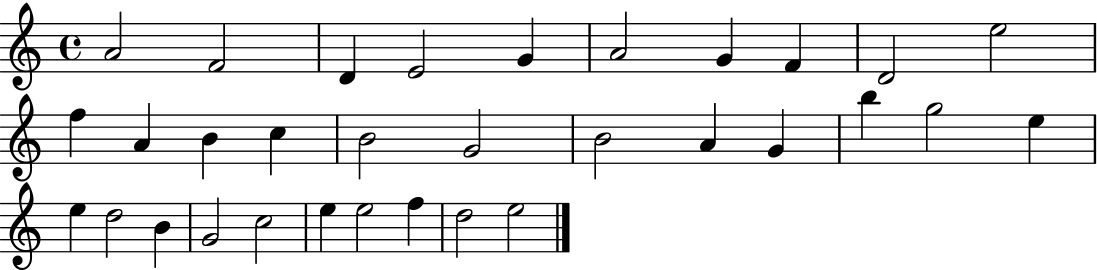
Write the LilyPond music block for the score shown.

{
  \clef treble
  \time 4/4
  \defaultTimeSignature
  \key c \major
  a'2 f'2 | d'4 e'2 g'4 | a'2 g'4 f'4 | d'2 e''2 | \break f''4 a'4 b'4 c''4 | b'2 g'2 | b'2 a'4 g'4 | b''4 g''2 e''4 | \break e''4 d''2 b'4 | g'2 c''2 | e''4 e''2 f''4 | d''2 e''2 | \break \bar "|."
}